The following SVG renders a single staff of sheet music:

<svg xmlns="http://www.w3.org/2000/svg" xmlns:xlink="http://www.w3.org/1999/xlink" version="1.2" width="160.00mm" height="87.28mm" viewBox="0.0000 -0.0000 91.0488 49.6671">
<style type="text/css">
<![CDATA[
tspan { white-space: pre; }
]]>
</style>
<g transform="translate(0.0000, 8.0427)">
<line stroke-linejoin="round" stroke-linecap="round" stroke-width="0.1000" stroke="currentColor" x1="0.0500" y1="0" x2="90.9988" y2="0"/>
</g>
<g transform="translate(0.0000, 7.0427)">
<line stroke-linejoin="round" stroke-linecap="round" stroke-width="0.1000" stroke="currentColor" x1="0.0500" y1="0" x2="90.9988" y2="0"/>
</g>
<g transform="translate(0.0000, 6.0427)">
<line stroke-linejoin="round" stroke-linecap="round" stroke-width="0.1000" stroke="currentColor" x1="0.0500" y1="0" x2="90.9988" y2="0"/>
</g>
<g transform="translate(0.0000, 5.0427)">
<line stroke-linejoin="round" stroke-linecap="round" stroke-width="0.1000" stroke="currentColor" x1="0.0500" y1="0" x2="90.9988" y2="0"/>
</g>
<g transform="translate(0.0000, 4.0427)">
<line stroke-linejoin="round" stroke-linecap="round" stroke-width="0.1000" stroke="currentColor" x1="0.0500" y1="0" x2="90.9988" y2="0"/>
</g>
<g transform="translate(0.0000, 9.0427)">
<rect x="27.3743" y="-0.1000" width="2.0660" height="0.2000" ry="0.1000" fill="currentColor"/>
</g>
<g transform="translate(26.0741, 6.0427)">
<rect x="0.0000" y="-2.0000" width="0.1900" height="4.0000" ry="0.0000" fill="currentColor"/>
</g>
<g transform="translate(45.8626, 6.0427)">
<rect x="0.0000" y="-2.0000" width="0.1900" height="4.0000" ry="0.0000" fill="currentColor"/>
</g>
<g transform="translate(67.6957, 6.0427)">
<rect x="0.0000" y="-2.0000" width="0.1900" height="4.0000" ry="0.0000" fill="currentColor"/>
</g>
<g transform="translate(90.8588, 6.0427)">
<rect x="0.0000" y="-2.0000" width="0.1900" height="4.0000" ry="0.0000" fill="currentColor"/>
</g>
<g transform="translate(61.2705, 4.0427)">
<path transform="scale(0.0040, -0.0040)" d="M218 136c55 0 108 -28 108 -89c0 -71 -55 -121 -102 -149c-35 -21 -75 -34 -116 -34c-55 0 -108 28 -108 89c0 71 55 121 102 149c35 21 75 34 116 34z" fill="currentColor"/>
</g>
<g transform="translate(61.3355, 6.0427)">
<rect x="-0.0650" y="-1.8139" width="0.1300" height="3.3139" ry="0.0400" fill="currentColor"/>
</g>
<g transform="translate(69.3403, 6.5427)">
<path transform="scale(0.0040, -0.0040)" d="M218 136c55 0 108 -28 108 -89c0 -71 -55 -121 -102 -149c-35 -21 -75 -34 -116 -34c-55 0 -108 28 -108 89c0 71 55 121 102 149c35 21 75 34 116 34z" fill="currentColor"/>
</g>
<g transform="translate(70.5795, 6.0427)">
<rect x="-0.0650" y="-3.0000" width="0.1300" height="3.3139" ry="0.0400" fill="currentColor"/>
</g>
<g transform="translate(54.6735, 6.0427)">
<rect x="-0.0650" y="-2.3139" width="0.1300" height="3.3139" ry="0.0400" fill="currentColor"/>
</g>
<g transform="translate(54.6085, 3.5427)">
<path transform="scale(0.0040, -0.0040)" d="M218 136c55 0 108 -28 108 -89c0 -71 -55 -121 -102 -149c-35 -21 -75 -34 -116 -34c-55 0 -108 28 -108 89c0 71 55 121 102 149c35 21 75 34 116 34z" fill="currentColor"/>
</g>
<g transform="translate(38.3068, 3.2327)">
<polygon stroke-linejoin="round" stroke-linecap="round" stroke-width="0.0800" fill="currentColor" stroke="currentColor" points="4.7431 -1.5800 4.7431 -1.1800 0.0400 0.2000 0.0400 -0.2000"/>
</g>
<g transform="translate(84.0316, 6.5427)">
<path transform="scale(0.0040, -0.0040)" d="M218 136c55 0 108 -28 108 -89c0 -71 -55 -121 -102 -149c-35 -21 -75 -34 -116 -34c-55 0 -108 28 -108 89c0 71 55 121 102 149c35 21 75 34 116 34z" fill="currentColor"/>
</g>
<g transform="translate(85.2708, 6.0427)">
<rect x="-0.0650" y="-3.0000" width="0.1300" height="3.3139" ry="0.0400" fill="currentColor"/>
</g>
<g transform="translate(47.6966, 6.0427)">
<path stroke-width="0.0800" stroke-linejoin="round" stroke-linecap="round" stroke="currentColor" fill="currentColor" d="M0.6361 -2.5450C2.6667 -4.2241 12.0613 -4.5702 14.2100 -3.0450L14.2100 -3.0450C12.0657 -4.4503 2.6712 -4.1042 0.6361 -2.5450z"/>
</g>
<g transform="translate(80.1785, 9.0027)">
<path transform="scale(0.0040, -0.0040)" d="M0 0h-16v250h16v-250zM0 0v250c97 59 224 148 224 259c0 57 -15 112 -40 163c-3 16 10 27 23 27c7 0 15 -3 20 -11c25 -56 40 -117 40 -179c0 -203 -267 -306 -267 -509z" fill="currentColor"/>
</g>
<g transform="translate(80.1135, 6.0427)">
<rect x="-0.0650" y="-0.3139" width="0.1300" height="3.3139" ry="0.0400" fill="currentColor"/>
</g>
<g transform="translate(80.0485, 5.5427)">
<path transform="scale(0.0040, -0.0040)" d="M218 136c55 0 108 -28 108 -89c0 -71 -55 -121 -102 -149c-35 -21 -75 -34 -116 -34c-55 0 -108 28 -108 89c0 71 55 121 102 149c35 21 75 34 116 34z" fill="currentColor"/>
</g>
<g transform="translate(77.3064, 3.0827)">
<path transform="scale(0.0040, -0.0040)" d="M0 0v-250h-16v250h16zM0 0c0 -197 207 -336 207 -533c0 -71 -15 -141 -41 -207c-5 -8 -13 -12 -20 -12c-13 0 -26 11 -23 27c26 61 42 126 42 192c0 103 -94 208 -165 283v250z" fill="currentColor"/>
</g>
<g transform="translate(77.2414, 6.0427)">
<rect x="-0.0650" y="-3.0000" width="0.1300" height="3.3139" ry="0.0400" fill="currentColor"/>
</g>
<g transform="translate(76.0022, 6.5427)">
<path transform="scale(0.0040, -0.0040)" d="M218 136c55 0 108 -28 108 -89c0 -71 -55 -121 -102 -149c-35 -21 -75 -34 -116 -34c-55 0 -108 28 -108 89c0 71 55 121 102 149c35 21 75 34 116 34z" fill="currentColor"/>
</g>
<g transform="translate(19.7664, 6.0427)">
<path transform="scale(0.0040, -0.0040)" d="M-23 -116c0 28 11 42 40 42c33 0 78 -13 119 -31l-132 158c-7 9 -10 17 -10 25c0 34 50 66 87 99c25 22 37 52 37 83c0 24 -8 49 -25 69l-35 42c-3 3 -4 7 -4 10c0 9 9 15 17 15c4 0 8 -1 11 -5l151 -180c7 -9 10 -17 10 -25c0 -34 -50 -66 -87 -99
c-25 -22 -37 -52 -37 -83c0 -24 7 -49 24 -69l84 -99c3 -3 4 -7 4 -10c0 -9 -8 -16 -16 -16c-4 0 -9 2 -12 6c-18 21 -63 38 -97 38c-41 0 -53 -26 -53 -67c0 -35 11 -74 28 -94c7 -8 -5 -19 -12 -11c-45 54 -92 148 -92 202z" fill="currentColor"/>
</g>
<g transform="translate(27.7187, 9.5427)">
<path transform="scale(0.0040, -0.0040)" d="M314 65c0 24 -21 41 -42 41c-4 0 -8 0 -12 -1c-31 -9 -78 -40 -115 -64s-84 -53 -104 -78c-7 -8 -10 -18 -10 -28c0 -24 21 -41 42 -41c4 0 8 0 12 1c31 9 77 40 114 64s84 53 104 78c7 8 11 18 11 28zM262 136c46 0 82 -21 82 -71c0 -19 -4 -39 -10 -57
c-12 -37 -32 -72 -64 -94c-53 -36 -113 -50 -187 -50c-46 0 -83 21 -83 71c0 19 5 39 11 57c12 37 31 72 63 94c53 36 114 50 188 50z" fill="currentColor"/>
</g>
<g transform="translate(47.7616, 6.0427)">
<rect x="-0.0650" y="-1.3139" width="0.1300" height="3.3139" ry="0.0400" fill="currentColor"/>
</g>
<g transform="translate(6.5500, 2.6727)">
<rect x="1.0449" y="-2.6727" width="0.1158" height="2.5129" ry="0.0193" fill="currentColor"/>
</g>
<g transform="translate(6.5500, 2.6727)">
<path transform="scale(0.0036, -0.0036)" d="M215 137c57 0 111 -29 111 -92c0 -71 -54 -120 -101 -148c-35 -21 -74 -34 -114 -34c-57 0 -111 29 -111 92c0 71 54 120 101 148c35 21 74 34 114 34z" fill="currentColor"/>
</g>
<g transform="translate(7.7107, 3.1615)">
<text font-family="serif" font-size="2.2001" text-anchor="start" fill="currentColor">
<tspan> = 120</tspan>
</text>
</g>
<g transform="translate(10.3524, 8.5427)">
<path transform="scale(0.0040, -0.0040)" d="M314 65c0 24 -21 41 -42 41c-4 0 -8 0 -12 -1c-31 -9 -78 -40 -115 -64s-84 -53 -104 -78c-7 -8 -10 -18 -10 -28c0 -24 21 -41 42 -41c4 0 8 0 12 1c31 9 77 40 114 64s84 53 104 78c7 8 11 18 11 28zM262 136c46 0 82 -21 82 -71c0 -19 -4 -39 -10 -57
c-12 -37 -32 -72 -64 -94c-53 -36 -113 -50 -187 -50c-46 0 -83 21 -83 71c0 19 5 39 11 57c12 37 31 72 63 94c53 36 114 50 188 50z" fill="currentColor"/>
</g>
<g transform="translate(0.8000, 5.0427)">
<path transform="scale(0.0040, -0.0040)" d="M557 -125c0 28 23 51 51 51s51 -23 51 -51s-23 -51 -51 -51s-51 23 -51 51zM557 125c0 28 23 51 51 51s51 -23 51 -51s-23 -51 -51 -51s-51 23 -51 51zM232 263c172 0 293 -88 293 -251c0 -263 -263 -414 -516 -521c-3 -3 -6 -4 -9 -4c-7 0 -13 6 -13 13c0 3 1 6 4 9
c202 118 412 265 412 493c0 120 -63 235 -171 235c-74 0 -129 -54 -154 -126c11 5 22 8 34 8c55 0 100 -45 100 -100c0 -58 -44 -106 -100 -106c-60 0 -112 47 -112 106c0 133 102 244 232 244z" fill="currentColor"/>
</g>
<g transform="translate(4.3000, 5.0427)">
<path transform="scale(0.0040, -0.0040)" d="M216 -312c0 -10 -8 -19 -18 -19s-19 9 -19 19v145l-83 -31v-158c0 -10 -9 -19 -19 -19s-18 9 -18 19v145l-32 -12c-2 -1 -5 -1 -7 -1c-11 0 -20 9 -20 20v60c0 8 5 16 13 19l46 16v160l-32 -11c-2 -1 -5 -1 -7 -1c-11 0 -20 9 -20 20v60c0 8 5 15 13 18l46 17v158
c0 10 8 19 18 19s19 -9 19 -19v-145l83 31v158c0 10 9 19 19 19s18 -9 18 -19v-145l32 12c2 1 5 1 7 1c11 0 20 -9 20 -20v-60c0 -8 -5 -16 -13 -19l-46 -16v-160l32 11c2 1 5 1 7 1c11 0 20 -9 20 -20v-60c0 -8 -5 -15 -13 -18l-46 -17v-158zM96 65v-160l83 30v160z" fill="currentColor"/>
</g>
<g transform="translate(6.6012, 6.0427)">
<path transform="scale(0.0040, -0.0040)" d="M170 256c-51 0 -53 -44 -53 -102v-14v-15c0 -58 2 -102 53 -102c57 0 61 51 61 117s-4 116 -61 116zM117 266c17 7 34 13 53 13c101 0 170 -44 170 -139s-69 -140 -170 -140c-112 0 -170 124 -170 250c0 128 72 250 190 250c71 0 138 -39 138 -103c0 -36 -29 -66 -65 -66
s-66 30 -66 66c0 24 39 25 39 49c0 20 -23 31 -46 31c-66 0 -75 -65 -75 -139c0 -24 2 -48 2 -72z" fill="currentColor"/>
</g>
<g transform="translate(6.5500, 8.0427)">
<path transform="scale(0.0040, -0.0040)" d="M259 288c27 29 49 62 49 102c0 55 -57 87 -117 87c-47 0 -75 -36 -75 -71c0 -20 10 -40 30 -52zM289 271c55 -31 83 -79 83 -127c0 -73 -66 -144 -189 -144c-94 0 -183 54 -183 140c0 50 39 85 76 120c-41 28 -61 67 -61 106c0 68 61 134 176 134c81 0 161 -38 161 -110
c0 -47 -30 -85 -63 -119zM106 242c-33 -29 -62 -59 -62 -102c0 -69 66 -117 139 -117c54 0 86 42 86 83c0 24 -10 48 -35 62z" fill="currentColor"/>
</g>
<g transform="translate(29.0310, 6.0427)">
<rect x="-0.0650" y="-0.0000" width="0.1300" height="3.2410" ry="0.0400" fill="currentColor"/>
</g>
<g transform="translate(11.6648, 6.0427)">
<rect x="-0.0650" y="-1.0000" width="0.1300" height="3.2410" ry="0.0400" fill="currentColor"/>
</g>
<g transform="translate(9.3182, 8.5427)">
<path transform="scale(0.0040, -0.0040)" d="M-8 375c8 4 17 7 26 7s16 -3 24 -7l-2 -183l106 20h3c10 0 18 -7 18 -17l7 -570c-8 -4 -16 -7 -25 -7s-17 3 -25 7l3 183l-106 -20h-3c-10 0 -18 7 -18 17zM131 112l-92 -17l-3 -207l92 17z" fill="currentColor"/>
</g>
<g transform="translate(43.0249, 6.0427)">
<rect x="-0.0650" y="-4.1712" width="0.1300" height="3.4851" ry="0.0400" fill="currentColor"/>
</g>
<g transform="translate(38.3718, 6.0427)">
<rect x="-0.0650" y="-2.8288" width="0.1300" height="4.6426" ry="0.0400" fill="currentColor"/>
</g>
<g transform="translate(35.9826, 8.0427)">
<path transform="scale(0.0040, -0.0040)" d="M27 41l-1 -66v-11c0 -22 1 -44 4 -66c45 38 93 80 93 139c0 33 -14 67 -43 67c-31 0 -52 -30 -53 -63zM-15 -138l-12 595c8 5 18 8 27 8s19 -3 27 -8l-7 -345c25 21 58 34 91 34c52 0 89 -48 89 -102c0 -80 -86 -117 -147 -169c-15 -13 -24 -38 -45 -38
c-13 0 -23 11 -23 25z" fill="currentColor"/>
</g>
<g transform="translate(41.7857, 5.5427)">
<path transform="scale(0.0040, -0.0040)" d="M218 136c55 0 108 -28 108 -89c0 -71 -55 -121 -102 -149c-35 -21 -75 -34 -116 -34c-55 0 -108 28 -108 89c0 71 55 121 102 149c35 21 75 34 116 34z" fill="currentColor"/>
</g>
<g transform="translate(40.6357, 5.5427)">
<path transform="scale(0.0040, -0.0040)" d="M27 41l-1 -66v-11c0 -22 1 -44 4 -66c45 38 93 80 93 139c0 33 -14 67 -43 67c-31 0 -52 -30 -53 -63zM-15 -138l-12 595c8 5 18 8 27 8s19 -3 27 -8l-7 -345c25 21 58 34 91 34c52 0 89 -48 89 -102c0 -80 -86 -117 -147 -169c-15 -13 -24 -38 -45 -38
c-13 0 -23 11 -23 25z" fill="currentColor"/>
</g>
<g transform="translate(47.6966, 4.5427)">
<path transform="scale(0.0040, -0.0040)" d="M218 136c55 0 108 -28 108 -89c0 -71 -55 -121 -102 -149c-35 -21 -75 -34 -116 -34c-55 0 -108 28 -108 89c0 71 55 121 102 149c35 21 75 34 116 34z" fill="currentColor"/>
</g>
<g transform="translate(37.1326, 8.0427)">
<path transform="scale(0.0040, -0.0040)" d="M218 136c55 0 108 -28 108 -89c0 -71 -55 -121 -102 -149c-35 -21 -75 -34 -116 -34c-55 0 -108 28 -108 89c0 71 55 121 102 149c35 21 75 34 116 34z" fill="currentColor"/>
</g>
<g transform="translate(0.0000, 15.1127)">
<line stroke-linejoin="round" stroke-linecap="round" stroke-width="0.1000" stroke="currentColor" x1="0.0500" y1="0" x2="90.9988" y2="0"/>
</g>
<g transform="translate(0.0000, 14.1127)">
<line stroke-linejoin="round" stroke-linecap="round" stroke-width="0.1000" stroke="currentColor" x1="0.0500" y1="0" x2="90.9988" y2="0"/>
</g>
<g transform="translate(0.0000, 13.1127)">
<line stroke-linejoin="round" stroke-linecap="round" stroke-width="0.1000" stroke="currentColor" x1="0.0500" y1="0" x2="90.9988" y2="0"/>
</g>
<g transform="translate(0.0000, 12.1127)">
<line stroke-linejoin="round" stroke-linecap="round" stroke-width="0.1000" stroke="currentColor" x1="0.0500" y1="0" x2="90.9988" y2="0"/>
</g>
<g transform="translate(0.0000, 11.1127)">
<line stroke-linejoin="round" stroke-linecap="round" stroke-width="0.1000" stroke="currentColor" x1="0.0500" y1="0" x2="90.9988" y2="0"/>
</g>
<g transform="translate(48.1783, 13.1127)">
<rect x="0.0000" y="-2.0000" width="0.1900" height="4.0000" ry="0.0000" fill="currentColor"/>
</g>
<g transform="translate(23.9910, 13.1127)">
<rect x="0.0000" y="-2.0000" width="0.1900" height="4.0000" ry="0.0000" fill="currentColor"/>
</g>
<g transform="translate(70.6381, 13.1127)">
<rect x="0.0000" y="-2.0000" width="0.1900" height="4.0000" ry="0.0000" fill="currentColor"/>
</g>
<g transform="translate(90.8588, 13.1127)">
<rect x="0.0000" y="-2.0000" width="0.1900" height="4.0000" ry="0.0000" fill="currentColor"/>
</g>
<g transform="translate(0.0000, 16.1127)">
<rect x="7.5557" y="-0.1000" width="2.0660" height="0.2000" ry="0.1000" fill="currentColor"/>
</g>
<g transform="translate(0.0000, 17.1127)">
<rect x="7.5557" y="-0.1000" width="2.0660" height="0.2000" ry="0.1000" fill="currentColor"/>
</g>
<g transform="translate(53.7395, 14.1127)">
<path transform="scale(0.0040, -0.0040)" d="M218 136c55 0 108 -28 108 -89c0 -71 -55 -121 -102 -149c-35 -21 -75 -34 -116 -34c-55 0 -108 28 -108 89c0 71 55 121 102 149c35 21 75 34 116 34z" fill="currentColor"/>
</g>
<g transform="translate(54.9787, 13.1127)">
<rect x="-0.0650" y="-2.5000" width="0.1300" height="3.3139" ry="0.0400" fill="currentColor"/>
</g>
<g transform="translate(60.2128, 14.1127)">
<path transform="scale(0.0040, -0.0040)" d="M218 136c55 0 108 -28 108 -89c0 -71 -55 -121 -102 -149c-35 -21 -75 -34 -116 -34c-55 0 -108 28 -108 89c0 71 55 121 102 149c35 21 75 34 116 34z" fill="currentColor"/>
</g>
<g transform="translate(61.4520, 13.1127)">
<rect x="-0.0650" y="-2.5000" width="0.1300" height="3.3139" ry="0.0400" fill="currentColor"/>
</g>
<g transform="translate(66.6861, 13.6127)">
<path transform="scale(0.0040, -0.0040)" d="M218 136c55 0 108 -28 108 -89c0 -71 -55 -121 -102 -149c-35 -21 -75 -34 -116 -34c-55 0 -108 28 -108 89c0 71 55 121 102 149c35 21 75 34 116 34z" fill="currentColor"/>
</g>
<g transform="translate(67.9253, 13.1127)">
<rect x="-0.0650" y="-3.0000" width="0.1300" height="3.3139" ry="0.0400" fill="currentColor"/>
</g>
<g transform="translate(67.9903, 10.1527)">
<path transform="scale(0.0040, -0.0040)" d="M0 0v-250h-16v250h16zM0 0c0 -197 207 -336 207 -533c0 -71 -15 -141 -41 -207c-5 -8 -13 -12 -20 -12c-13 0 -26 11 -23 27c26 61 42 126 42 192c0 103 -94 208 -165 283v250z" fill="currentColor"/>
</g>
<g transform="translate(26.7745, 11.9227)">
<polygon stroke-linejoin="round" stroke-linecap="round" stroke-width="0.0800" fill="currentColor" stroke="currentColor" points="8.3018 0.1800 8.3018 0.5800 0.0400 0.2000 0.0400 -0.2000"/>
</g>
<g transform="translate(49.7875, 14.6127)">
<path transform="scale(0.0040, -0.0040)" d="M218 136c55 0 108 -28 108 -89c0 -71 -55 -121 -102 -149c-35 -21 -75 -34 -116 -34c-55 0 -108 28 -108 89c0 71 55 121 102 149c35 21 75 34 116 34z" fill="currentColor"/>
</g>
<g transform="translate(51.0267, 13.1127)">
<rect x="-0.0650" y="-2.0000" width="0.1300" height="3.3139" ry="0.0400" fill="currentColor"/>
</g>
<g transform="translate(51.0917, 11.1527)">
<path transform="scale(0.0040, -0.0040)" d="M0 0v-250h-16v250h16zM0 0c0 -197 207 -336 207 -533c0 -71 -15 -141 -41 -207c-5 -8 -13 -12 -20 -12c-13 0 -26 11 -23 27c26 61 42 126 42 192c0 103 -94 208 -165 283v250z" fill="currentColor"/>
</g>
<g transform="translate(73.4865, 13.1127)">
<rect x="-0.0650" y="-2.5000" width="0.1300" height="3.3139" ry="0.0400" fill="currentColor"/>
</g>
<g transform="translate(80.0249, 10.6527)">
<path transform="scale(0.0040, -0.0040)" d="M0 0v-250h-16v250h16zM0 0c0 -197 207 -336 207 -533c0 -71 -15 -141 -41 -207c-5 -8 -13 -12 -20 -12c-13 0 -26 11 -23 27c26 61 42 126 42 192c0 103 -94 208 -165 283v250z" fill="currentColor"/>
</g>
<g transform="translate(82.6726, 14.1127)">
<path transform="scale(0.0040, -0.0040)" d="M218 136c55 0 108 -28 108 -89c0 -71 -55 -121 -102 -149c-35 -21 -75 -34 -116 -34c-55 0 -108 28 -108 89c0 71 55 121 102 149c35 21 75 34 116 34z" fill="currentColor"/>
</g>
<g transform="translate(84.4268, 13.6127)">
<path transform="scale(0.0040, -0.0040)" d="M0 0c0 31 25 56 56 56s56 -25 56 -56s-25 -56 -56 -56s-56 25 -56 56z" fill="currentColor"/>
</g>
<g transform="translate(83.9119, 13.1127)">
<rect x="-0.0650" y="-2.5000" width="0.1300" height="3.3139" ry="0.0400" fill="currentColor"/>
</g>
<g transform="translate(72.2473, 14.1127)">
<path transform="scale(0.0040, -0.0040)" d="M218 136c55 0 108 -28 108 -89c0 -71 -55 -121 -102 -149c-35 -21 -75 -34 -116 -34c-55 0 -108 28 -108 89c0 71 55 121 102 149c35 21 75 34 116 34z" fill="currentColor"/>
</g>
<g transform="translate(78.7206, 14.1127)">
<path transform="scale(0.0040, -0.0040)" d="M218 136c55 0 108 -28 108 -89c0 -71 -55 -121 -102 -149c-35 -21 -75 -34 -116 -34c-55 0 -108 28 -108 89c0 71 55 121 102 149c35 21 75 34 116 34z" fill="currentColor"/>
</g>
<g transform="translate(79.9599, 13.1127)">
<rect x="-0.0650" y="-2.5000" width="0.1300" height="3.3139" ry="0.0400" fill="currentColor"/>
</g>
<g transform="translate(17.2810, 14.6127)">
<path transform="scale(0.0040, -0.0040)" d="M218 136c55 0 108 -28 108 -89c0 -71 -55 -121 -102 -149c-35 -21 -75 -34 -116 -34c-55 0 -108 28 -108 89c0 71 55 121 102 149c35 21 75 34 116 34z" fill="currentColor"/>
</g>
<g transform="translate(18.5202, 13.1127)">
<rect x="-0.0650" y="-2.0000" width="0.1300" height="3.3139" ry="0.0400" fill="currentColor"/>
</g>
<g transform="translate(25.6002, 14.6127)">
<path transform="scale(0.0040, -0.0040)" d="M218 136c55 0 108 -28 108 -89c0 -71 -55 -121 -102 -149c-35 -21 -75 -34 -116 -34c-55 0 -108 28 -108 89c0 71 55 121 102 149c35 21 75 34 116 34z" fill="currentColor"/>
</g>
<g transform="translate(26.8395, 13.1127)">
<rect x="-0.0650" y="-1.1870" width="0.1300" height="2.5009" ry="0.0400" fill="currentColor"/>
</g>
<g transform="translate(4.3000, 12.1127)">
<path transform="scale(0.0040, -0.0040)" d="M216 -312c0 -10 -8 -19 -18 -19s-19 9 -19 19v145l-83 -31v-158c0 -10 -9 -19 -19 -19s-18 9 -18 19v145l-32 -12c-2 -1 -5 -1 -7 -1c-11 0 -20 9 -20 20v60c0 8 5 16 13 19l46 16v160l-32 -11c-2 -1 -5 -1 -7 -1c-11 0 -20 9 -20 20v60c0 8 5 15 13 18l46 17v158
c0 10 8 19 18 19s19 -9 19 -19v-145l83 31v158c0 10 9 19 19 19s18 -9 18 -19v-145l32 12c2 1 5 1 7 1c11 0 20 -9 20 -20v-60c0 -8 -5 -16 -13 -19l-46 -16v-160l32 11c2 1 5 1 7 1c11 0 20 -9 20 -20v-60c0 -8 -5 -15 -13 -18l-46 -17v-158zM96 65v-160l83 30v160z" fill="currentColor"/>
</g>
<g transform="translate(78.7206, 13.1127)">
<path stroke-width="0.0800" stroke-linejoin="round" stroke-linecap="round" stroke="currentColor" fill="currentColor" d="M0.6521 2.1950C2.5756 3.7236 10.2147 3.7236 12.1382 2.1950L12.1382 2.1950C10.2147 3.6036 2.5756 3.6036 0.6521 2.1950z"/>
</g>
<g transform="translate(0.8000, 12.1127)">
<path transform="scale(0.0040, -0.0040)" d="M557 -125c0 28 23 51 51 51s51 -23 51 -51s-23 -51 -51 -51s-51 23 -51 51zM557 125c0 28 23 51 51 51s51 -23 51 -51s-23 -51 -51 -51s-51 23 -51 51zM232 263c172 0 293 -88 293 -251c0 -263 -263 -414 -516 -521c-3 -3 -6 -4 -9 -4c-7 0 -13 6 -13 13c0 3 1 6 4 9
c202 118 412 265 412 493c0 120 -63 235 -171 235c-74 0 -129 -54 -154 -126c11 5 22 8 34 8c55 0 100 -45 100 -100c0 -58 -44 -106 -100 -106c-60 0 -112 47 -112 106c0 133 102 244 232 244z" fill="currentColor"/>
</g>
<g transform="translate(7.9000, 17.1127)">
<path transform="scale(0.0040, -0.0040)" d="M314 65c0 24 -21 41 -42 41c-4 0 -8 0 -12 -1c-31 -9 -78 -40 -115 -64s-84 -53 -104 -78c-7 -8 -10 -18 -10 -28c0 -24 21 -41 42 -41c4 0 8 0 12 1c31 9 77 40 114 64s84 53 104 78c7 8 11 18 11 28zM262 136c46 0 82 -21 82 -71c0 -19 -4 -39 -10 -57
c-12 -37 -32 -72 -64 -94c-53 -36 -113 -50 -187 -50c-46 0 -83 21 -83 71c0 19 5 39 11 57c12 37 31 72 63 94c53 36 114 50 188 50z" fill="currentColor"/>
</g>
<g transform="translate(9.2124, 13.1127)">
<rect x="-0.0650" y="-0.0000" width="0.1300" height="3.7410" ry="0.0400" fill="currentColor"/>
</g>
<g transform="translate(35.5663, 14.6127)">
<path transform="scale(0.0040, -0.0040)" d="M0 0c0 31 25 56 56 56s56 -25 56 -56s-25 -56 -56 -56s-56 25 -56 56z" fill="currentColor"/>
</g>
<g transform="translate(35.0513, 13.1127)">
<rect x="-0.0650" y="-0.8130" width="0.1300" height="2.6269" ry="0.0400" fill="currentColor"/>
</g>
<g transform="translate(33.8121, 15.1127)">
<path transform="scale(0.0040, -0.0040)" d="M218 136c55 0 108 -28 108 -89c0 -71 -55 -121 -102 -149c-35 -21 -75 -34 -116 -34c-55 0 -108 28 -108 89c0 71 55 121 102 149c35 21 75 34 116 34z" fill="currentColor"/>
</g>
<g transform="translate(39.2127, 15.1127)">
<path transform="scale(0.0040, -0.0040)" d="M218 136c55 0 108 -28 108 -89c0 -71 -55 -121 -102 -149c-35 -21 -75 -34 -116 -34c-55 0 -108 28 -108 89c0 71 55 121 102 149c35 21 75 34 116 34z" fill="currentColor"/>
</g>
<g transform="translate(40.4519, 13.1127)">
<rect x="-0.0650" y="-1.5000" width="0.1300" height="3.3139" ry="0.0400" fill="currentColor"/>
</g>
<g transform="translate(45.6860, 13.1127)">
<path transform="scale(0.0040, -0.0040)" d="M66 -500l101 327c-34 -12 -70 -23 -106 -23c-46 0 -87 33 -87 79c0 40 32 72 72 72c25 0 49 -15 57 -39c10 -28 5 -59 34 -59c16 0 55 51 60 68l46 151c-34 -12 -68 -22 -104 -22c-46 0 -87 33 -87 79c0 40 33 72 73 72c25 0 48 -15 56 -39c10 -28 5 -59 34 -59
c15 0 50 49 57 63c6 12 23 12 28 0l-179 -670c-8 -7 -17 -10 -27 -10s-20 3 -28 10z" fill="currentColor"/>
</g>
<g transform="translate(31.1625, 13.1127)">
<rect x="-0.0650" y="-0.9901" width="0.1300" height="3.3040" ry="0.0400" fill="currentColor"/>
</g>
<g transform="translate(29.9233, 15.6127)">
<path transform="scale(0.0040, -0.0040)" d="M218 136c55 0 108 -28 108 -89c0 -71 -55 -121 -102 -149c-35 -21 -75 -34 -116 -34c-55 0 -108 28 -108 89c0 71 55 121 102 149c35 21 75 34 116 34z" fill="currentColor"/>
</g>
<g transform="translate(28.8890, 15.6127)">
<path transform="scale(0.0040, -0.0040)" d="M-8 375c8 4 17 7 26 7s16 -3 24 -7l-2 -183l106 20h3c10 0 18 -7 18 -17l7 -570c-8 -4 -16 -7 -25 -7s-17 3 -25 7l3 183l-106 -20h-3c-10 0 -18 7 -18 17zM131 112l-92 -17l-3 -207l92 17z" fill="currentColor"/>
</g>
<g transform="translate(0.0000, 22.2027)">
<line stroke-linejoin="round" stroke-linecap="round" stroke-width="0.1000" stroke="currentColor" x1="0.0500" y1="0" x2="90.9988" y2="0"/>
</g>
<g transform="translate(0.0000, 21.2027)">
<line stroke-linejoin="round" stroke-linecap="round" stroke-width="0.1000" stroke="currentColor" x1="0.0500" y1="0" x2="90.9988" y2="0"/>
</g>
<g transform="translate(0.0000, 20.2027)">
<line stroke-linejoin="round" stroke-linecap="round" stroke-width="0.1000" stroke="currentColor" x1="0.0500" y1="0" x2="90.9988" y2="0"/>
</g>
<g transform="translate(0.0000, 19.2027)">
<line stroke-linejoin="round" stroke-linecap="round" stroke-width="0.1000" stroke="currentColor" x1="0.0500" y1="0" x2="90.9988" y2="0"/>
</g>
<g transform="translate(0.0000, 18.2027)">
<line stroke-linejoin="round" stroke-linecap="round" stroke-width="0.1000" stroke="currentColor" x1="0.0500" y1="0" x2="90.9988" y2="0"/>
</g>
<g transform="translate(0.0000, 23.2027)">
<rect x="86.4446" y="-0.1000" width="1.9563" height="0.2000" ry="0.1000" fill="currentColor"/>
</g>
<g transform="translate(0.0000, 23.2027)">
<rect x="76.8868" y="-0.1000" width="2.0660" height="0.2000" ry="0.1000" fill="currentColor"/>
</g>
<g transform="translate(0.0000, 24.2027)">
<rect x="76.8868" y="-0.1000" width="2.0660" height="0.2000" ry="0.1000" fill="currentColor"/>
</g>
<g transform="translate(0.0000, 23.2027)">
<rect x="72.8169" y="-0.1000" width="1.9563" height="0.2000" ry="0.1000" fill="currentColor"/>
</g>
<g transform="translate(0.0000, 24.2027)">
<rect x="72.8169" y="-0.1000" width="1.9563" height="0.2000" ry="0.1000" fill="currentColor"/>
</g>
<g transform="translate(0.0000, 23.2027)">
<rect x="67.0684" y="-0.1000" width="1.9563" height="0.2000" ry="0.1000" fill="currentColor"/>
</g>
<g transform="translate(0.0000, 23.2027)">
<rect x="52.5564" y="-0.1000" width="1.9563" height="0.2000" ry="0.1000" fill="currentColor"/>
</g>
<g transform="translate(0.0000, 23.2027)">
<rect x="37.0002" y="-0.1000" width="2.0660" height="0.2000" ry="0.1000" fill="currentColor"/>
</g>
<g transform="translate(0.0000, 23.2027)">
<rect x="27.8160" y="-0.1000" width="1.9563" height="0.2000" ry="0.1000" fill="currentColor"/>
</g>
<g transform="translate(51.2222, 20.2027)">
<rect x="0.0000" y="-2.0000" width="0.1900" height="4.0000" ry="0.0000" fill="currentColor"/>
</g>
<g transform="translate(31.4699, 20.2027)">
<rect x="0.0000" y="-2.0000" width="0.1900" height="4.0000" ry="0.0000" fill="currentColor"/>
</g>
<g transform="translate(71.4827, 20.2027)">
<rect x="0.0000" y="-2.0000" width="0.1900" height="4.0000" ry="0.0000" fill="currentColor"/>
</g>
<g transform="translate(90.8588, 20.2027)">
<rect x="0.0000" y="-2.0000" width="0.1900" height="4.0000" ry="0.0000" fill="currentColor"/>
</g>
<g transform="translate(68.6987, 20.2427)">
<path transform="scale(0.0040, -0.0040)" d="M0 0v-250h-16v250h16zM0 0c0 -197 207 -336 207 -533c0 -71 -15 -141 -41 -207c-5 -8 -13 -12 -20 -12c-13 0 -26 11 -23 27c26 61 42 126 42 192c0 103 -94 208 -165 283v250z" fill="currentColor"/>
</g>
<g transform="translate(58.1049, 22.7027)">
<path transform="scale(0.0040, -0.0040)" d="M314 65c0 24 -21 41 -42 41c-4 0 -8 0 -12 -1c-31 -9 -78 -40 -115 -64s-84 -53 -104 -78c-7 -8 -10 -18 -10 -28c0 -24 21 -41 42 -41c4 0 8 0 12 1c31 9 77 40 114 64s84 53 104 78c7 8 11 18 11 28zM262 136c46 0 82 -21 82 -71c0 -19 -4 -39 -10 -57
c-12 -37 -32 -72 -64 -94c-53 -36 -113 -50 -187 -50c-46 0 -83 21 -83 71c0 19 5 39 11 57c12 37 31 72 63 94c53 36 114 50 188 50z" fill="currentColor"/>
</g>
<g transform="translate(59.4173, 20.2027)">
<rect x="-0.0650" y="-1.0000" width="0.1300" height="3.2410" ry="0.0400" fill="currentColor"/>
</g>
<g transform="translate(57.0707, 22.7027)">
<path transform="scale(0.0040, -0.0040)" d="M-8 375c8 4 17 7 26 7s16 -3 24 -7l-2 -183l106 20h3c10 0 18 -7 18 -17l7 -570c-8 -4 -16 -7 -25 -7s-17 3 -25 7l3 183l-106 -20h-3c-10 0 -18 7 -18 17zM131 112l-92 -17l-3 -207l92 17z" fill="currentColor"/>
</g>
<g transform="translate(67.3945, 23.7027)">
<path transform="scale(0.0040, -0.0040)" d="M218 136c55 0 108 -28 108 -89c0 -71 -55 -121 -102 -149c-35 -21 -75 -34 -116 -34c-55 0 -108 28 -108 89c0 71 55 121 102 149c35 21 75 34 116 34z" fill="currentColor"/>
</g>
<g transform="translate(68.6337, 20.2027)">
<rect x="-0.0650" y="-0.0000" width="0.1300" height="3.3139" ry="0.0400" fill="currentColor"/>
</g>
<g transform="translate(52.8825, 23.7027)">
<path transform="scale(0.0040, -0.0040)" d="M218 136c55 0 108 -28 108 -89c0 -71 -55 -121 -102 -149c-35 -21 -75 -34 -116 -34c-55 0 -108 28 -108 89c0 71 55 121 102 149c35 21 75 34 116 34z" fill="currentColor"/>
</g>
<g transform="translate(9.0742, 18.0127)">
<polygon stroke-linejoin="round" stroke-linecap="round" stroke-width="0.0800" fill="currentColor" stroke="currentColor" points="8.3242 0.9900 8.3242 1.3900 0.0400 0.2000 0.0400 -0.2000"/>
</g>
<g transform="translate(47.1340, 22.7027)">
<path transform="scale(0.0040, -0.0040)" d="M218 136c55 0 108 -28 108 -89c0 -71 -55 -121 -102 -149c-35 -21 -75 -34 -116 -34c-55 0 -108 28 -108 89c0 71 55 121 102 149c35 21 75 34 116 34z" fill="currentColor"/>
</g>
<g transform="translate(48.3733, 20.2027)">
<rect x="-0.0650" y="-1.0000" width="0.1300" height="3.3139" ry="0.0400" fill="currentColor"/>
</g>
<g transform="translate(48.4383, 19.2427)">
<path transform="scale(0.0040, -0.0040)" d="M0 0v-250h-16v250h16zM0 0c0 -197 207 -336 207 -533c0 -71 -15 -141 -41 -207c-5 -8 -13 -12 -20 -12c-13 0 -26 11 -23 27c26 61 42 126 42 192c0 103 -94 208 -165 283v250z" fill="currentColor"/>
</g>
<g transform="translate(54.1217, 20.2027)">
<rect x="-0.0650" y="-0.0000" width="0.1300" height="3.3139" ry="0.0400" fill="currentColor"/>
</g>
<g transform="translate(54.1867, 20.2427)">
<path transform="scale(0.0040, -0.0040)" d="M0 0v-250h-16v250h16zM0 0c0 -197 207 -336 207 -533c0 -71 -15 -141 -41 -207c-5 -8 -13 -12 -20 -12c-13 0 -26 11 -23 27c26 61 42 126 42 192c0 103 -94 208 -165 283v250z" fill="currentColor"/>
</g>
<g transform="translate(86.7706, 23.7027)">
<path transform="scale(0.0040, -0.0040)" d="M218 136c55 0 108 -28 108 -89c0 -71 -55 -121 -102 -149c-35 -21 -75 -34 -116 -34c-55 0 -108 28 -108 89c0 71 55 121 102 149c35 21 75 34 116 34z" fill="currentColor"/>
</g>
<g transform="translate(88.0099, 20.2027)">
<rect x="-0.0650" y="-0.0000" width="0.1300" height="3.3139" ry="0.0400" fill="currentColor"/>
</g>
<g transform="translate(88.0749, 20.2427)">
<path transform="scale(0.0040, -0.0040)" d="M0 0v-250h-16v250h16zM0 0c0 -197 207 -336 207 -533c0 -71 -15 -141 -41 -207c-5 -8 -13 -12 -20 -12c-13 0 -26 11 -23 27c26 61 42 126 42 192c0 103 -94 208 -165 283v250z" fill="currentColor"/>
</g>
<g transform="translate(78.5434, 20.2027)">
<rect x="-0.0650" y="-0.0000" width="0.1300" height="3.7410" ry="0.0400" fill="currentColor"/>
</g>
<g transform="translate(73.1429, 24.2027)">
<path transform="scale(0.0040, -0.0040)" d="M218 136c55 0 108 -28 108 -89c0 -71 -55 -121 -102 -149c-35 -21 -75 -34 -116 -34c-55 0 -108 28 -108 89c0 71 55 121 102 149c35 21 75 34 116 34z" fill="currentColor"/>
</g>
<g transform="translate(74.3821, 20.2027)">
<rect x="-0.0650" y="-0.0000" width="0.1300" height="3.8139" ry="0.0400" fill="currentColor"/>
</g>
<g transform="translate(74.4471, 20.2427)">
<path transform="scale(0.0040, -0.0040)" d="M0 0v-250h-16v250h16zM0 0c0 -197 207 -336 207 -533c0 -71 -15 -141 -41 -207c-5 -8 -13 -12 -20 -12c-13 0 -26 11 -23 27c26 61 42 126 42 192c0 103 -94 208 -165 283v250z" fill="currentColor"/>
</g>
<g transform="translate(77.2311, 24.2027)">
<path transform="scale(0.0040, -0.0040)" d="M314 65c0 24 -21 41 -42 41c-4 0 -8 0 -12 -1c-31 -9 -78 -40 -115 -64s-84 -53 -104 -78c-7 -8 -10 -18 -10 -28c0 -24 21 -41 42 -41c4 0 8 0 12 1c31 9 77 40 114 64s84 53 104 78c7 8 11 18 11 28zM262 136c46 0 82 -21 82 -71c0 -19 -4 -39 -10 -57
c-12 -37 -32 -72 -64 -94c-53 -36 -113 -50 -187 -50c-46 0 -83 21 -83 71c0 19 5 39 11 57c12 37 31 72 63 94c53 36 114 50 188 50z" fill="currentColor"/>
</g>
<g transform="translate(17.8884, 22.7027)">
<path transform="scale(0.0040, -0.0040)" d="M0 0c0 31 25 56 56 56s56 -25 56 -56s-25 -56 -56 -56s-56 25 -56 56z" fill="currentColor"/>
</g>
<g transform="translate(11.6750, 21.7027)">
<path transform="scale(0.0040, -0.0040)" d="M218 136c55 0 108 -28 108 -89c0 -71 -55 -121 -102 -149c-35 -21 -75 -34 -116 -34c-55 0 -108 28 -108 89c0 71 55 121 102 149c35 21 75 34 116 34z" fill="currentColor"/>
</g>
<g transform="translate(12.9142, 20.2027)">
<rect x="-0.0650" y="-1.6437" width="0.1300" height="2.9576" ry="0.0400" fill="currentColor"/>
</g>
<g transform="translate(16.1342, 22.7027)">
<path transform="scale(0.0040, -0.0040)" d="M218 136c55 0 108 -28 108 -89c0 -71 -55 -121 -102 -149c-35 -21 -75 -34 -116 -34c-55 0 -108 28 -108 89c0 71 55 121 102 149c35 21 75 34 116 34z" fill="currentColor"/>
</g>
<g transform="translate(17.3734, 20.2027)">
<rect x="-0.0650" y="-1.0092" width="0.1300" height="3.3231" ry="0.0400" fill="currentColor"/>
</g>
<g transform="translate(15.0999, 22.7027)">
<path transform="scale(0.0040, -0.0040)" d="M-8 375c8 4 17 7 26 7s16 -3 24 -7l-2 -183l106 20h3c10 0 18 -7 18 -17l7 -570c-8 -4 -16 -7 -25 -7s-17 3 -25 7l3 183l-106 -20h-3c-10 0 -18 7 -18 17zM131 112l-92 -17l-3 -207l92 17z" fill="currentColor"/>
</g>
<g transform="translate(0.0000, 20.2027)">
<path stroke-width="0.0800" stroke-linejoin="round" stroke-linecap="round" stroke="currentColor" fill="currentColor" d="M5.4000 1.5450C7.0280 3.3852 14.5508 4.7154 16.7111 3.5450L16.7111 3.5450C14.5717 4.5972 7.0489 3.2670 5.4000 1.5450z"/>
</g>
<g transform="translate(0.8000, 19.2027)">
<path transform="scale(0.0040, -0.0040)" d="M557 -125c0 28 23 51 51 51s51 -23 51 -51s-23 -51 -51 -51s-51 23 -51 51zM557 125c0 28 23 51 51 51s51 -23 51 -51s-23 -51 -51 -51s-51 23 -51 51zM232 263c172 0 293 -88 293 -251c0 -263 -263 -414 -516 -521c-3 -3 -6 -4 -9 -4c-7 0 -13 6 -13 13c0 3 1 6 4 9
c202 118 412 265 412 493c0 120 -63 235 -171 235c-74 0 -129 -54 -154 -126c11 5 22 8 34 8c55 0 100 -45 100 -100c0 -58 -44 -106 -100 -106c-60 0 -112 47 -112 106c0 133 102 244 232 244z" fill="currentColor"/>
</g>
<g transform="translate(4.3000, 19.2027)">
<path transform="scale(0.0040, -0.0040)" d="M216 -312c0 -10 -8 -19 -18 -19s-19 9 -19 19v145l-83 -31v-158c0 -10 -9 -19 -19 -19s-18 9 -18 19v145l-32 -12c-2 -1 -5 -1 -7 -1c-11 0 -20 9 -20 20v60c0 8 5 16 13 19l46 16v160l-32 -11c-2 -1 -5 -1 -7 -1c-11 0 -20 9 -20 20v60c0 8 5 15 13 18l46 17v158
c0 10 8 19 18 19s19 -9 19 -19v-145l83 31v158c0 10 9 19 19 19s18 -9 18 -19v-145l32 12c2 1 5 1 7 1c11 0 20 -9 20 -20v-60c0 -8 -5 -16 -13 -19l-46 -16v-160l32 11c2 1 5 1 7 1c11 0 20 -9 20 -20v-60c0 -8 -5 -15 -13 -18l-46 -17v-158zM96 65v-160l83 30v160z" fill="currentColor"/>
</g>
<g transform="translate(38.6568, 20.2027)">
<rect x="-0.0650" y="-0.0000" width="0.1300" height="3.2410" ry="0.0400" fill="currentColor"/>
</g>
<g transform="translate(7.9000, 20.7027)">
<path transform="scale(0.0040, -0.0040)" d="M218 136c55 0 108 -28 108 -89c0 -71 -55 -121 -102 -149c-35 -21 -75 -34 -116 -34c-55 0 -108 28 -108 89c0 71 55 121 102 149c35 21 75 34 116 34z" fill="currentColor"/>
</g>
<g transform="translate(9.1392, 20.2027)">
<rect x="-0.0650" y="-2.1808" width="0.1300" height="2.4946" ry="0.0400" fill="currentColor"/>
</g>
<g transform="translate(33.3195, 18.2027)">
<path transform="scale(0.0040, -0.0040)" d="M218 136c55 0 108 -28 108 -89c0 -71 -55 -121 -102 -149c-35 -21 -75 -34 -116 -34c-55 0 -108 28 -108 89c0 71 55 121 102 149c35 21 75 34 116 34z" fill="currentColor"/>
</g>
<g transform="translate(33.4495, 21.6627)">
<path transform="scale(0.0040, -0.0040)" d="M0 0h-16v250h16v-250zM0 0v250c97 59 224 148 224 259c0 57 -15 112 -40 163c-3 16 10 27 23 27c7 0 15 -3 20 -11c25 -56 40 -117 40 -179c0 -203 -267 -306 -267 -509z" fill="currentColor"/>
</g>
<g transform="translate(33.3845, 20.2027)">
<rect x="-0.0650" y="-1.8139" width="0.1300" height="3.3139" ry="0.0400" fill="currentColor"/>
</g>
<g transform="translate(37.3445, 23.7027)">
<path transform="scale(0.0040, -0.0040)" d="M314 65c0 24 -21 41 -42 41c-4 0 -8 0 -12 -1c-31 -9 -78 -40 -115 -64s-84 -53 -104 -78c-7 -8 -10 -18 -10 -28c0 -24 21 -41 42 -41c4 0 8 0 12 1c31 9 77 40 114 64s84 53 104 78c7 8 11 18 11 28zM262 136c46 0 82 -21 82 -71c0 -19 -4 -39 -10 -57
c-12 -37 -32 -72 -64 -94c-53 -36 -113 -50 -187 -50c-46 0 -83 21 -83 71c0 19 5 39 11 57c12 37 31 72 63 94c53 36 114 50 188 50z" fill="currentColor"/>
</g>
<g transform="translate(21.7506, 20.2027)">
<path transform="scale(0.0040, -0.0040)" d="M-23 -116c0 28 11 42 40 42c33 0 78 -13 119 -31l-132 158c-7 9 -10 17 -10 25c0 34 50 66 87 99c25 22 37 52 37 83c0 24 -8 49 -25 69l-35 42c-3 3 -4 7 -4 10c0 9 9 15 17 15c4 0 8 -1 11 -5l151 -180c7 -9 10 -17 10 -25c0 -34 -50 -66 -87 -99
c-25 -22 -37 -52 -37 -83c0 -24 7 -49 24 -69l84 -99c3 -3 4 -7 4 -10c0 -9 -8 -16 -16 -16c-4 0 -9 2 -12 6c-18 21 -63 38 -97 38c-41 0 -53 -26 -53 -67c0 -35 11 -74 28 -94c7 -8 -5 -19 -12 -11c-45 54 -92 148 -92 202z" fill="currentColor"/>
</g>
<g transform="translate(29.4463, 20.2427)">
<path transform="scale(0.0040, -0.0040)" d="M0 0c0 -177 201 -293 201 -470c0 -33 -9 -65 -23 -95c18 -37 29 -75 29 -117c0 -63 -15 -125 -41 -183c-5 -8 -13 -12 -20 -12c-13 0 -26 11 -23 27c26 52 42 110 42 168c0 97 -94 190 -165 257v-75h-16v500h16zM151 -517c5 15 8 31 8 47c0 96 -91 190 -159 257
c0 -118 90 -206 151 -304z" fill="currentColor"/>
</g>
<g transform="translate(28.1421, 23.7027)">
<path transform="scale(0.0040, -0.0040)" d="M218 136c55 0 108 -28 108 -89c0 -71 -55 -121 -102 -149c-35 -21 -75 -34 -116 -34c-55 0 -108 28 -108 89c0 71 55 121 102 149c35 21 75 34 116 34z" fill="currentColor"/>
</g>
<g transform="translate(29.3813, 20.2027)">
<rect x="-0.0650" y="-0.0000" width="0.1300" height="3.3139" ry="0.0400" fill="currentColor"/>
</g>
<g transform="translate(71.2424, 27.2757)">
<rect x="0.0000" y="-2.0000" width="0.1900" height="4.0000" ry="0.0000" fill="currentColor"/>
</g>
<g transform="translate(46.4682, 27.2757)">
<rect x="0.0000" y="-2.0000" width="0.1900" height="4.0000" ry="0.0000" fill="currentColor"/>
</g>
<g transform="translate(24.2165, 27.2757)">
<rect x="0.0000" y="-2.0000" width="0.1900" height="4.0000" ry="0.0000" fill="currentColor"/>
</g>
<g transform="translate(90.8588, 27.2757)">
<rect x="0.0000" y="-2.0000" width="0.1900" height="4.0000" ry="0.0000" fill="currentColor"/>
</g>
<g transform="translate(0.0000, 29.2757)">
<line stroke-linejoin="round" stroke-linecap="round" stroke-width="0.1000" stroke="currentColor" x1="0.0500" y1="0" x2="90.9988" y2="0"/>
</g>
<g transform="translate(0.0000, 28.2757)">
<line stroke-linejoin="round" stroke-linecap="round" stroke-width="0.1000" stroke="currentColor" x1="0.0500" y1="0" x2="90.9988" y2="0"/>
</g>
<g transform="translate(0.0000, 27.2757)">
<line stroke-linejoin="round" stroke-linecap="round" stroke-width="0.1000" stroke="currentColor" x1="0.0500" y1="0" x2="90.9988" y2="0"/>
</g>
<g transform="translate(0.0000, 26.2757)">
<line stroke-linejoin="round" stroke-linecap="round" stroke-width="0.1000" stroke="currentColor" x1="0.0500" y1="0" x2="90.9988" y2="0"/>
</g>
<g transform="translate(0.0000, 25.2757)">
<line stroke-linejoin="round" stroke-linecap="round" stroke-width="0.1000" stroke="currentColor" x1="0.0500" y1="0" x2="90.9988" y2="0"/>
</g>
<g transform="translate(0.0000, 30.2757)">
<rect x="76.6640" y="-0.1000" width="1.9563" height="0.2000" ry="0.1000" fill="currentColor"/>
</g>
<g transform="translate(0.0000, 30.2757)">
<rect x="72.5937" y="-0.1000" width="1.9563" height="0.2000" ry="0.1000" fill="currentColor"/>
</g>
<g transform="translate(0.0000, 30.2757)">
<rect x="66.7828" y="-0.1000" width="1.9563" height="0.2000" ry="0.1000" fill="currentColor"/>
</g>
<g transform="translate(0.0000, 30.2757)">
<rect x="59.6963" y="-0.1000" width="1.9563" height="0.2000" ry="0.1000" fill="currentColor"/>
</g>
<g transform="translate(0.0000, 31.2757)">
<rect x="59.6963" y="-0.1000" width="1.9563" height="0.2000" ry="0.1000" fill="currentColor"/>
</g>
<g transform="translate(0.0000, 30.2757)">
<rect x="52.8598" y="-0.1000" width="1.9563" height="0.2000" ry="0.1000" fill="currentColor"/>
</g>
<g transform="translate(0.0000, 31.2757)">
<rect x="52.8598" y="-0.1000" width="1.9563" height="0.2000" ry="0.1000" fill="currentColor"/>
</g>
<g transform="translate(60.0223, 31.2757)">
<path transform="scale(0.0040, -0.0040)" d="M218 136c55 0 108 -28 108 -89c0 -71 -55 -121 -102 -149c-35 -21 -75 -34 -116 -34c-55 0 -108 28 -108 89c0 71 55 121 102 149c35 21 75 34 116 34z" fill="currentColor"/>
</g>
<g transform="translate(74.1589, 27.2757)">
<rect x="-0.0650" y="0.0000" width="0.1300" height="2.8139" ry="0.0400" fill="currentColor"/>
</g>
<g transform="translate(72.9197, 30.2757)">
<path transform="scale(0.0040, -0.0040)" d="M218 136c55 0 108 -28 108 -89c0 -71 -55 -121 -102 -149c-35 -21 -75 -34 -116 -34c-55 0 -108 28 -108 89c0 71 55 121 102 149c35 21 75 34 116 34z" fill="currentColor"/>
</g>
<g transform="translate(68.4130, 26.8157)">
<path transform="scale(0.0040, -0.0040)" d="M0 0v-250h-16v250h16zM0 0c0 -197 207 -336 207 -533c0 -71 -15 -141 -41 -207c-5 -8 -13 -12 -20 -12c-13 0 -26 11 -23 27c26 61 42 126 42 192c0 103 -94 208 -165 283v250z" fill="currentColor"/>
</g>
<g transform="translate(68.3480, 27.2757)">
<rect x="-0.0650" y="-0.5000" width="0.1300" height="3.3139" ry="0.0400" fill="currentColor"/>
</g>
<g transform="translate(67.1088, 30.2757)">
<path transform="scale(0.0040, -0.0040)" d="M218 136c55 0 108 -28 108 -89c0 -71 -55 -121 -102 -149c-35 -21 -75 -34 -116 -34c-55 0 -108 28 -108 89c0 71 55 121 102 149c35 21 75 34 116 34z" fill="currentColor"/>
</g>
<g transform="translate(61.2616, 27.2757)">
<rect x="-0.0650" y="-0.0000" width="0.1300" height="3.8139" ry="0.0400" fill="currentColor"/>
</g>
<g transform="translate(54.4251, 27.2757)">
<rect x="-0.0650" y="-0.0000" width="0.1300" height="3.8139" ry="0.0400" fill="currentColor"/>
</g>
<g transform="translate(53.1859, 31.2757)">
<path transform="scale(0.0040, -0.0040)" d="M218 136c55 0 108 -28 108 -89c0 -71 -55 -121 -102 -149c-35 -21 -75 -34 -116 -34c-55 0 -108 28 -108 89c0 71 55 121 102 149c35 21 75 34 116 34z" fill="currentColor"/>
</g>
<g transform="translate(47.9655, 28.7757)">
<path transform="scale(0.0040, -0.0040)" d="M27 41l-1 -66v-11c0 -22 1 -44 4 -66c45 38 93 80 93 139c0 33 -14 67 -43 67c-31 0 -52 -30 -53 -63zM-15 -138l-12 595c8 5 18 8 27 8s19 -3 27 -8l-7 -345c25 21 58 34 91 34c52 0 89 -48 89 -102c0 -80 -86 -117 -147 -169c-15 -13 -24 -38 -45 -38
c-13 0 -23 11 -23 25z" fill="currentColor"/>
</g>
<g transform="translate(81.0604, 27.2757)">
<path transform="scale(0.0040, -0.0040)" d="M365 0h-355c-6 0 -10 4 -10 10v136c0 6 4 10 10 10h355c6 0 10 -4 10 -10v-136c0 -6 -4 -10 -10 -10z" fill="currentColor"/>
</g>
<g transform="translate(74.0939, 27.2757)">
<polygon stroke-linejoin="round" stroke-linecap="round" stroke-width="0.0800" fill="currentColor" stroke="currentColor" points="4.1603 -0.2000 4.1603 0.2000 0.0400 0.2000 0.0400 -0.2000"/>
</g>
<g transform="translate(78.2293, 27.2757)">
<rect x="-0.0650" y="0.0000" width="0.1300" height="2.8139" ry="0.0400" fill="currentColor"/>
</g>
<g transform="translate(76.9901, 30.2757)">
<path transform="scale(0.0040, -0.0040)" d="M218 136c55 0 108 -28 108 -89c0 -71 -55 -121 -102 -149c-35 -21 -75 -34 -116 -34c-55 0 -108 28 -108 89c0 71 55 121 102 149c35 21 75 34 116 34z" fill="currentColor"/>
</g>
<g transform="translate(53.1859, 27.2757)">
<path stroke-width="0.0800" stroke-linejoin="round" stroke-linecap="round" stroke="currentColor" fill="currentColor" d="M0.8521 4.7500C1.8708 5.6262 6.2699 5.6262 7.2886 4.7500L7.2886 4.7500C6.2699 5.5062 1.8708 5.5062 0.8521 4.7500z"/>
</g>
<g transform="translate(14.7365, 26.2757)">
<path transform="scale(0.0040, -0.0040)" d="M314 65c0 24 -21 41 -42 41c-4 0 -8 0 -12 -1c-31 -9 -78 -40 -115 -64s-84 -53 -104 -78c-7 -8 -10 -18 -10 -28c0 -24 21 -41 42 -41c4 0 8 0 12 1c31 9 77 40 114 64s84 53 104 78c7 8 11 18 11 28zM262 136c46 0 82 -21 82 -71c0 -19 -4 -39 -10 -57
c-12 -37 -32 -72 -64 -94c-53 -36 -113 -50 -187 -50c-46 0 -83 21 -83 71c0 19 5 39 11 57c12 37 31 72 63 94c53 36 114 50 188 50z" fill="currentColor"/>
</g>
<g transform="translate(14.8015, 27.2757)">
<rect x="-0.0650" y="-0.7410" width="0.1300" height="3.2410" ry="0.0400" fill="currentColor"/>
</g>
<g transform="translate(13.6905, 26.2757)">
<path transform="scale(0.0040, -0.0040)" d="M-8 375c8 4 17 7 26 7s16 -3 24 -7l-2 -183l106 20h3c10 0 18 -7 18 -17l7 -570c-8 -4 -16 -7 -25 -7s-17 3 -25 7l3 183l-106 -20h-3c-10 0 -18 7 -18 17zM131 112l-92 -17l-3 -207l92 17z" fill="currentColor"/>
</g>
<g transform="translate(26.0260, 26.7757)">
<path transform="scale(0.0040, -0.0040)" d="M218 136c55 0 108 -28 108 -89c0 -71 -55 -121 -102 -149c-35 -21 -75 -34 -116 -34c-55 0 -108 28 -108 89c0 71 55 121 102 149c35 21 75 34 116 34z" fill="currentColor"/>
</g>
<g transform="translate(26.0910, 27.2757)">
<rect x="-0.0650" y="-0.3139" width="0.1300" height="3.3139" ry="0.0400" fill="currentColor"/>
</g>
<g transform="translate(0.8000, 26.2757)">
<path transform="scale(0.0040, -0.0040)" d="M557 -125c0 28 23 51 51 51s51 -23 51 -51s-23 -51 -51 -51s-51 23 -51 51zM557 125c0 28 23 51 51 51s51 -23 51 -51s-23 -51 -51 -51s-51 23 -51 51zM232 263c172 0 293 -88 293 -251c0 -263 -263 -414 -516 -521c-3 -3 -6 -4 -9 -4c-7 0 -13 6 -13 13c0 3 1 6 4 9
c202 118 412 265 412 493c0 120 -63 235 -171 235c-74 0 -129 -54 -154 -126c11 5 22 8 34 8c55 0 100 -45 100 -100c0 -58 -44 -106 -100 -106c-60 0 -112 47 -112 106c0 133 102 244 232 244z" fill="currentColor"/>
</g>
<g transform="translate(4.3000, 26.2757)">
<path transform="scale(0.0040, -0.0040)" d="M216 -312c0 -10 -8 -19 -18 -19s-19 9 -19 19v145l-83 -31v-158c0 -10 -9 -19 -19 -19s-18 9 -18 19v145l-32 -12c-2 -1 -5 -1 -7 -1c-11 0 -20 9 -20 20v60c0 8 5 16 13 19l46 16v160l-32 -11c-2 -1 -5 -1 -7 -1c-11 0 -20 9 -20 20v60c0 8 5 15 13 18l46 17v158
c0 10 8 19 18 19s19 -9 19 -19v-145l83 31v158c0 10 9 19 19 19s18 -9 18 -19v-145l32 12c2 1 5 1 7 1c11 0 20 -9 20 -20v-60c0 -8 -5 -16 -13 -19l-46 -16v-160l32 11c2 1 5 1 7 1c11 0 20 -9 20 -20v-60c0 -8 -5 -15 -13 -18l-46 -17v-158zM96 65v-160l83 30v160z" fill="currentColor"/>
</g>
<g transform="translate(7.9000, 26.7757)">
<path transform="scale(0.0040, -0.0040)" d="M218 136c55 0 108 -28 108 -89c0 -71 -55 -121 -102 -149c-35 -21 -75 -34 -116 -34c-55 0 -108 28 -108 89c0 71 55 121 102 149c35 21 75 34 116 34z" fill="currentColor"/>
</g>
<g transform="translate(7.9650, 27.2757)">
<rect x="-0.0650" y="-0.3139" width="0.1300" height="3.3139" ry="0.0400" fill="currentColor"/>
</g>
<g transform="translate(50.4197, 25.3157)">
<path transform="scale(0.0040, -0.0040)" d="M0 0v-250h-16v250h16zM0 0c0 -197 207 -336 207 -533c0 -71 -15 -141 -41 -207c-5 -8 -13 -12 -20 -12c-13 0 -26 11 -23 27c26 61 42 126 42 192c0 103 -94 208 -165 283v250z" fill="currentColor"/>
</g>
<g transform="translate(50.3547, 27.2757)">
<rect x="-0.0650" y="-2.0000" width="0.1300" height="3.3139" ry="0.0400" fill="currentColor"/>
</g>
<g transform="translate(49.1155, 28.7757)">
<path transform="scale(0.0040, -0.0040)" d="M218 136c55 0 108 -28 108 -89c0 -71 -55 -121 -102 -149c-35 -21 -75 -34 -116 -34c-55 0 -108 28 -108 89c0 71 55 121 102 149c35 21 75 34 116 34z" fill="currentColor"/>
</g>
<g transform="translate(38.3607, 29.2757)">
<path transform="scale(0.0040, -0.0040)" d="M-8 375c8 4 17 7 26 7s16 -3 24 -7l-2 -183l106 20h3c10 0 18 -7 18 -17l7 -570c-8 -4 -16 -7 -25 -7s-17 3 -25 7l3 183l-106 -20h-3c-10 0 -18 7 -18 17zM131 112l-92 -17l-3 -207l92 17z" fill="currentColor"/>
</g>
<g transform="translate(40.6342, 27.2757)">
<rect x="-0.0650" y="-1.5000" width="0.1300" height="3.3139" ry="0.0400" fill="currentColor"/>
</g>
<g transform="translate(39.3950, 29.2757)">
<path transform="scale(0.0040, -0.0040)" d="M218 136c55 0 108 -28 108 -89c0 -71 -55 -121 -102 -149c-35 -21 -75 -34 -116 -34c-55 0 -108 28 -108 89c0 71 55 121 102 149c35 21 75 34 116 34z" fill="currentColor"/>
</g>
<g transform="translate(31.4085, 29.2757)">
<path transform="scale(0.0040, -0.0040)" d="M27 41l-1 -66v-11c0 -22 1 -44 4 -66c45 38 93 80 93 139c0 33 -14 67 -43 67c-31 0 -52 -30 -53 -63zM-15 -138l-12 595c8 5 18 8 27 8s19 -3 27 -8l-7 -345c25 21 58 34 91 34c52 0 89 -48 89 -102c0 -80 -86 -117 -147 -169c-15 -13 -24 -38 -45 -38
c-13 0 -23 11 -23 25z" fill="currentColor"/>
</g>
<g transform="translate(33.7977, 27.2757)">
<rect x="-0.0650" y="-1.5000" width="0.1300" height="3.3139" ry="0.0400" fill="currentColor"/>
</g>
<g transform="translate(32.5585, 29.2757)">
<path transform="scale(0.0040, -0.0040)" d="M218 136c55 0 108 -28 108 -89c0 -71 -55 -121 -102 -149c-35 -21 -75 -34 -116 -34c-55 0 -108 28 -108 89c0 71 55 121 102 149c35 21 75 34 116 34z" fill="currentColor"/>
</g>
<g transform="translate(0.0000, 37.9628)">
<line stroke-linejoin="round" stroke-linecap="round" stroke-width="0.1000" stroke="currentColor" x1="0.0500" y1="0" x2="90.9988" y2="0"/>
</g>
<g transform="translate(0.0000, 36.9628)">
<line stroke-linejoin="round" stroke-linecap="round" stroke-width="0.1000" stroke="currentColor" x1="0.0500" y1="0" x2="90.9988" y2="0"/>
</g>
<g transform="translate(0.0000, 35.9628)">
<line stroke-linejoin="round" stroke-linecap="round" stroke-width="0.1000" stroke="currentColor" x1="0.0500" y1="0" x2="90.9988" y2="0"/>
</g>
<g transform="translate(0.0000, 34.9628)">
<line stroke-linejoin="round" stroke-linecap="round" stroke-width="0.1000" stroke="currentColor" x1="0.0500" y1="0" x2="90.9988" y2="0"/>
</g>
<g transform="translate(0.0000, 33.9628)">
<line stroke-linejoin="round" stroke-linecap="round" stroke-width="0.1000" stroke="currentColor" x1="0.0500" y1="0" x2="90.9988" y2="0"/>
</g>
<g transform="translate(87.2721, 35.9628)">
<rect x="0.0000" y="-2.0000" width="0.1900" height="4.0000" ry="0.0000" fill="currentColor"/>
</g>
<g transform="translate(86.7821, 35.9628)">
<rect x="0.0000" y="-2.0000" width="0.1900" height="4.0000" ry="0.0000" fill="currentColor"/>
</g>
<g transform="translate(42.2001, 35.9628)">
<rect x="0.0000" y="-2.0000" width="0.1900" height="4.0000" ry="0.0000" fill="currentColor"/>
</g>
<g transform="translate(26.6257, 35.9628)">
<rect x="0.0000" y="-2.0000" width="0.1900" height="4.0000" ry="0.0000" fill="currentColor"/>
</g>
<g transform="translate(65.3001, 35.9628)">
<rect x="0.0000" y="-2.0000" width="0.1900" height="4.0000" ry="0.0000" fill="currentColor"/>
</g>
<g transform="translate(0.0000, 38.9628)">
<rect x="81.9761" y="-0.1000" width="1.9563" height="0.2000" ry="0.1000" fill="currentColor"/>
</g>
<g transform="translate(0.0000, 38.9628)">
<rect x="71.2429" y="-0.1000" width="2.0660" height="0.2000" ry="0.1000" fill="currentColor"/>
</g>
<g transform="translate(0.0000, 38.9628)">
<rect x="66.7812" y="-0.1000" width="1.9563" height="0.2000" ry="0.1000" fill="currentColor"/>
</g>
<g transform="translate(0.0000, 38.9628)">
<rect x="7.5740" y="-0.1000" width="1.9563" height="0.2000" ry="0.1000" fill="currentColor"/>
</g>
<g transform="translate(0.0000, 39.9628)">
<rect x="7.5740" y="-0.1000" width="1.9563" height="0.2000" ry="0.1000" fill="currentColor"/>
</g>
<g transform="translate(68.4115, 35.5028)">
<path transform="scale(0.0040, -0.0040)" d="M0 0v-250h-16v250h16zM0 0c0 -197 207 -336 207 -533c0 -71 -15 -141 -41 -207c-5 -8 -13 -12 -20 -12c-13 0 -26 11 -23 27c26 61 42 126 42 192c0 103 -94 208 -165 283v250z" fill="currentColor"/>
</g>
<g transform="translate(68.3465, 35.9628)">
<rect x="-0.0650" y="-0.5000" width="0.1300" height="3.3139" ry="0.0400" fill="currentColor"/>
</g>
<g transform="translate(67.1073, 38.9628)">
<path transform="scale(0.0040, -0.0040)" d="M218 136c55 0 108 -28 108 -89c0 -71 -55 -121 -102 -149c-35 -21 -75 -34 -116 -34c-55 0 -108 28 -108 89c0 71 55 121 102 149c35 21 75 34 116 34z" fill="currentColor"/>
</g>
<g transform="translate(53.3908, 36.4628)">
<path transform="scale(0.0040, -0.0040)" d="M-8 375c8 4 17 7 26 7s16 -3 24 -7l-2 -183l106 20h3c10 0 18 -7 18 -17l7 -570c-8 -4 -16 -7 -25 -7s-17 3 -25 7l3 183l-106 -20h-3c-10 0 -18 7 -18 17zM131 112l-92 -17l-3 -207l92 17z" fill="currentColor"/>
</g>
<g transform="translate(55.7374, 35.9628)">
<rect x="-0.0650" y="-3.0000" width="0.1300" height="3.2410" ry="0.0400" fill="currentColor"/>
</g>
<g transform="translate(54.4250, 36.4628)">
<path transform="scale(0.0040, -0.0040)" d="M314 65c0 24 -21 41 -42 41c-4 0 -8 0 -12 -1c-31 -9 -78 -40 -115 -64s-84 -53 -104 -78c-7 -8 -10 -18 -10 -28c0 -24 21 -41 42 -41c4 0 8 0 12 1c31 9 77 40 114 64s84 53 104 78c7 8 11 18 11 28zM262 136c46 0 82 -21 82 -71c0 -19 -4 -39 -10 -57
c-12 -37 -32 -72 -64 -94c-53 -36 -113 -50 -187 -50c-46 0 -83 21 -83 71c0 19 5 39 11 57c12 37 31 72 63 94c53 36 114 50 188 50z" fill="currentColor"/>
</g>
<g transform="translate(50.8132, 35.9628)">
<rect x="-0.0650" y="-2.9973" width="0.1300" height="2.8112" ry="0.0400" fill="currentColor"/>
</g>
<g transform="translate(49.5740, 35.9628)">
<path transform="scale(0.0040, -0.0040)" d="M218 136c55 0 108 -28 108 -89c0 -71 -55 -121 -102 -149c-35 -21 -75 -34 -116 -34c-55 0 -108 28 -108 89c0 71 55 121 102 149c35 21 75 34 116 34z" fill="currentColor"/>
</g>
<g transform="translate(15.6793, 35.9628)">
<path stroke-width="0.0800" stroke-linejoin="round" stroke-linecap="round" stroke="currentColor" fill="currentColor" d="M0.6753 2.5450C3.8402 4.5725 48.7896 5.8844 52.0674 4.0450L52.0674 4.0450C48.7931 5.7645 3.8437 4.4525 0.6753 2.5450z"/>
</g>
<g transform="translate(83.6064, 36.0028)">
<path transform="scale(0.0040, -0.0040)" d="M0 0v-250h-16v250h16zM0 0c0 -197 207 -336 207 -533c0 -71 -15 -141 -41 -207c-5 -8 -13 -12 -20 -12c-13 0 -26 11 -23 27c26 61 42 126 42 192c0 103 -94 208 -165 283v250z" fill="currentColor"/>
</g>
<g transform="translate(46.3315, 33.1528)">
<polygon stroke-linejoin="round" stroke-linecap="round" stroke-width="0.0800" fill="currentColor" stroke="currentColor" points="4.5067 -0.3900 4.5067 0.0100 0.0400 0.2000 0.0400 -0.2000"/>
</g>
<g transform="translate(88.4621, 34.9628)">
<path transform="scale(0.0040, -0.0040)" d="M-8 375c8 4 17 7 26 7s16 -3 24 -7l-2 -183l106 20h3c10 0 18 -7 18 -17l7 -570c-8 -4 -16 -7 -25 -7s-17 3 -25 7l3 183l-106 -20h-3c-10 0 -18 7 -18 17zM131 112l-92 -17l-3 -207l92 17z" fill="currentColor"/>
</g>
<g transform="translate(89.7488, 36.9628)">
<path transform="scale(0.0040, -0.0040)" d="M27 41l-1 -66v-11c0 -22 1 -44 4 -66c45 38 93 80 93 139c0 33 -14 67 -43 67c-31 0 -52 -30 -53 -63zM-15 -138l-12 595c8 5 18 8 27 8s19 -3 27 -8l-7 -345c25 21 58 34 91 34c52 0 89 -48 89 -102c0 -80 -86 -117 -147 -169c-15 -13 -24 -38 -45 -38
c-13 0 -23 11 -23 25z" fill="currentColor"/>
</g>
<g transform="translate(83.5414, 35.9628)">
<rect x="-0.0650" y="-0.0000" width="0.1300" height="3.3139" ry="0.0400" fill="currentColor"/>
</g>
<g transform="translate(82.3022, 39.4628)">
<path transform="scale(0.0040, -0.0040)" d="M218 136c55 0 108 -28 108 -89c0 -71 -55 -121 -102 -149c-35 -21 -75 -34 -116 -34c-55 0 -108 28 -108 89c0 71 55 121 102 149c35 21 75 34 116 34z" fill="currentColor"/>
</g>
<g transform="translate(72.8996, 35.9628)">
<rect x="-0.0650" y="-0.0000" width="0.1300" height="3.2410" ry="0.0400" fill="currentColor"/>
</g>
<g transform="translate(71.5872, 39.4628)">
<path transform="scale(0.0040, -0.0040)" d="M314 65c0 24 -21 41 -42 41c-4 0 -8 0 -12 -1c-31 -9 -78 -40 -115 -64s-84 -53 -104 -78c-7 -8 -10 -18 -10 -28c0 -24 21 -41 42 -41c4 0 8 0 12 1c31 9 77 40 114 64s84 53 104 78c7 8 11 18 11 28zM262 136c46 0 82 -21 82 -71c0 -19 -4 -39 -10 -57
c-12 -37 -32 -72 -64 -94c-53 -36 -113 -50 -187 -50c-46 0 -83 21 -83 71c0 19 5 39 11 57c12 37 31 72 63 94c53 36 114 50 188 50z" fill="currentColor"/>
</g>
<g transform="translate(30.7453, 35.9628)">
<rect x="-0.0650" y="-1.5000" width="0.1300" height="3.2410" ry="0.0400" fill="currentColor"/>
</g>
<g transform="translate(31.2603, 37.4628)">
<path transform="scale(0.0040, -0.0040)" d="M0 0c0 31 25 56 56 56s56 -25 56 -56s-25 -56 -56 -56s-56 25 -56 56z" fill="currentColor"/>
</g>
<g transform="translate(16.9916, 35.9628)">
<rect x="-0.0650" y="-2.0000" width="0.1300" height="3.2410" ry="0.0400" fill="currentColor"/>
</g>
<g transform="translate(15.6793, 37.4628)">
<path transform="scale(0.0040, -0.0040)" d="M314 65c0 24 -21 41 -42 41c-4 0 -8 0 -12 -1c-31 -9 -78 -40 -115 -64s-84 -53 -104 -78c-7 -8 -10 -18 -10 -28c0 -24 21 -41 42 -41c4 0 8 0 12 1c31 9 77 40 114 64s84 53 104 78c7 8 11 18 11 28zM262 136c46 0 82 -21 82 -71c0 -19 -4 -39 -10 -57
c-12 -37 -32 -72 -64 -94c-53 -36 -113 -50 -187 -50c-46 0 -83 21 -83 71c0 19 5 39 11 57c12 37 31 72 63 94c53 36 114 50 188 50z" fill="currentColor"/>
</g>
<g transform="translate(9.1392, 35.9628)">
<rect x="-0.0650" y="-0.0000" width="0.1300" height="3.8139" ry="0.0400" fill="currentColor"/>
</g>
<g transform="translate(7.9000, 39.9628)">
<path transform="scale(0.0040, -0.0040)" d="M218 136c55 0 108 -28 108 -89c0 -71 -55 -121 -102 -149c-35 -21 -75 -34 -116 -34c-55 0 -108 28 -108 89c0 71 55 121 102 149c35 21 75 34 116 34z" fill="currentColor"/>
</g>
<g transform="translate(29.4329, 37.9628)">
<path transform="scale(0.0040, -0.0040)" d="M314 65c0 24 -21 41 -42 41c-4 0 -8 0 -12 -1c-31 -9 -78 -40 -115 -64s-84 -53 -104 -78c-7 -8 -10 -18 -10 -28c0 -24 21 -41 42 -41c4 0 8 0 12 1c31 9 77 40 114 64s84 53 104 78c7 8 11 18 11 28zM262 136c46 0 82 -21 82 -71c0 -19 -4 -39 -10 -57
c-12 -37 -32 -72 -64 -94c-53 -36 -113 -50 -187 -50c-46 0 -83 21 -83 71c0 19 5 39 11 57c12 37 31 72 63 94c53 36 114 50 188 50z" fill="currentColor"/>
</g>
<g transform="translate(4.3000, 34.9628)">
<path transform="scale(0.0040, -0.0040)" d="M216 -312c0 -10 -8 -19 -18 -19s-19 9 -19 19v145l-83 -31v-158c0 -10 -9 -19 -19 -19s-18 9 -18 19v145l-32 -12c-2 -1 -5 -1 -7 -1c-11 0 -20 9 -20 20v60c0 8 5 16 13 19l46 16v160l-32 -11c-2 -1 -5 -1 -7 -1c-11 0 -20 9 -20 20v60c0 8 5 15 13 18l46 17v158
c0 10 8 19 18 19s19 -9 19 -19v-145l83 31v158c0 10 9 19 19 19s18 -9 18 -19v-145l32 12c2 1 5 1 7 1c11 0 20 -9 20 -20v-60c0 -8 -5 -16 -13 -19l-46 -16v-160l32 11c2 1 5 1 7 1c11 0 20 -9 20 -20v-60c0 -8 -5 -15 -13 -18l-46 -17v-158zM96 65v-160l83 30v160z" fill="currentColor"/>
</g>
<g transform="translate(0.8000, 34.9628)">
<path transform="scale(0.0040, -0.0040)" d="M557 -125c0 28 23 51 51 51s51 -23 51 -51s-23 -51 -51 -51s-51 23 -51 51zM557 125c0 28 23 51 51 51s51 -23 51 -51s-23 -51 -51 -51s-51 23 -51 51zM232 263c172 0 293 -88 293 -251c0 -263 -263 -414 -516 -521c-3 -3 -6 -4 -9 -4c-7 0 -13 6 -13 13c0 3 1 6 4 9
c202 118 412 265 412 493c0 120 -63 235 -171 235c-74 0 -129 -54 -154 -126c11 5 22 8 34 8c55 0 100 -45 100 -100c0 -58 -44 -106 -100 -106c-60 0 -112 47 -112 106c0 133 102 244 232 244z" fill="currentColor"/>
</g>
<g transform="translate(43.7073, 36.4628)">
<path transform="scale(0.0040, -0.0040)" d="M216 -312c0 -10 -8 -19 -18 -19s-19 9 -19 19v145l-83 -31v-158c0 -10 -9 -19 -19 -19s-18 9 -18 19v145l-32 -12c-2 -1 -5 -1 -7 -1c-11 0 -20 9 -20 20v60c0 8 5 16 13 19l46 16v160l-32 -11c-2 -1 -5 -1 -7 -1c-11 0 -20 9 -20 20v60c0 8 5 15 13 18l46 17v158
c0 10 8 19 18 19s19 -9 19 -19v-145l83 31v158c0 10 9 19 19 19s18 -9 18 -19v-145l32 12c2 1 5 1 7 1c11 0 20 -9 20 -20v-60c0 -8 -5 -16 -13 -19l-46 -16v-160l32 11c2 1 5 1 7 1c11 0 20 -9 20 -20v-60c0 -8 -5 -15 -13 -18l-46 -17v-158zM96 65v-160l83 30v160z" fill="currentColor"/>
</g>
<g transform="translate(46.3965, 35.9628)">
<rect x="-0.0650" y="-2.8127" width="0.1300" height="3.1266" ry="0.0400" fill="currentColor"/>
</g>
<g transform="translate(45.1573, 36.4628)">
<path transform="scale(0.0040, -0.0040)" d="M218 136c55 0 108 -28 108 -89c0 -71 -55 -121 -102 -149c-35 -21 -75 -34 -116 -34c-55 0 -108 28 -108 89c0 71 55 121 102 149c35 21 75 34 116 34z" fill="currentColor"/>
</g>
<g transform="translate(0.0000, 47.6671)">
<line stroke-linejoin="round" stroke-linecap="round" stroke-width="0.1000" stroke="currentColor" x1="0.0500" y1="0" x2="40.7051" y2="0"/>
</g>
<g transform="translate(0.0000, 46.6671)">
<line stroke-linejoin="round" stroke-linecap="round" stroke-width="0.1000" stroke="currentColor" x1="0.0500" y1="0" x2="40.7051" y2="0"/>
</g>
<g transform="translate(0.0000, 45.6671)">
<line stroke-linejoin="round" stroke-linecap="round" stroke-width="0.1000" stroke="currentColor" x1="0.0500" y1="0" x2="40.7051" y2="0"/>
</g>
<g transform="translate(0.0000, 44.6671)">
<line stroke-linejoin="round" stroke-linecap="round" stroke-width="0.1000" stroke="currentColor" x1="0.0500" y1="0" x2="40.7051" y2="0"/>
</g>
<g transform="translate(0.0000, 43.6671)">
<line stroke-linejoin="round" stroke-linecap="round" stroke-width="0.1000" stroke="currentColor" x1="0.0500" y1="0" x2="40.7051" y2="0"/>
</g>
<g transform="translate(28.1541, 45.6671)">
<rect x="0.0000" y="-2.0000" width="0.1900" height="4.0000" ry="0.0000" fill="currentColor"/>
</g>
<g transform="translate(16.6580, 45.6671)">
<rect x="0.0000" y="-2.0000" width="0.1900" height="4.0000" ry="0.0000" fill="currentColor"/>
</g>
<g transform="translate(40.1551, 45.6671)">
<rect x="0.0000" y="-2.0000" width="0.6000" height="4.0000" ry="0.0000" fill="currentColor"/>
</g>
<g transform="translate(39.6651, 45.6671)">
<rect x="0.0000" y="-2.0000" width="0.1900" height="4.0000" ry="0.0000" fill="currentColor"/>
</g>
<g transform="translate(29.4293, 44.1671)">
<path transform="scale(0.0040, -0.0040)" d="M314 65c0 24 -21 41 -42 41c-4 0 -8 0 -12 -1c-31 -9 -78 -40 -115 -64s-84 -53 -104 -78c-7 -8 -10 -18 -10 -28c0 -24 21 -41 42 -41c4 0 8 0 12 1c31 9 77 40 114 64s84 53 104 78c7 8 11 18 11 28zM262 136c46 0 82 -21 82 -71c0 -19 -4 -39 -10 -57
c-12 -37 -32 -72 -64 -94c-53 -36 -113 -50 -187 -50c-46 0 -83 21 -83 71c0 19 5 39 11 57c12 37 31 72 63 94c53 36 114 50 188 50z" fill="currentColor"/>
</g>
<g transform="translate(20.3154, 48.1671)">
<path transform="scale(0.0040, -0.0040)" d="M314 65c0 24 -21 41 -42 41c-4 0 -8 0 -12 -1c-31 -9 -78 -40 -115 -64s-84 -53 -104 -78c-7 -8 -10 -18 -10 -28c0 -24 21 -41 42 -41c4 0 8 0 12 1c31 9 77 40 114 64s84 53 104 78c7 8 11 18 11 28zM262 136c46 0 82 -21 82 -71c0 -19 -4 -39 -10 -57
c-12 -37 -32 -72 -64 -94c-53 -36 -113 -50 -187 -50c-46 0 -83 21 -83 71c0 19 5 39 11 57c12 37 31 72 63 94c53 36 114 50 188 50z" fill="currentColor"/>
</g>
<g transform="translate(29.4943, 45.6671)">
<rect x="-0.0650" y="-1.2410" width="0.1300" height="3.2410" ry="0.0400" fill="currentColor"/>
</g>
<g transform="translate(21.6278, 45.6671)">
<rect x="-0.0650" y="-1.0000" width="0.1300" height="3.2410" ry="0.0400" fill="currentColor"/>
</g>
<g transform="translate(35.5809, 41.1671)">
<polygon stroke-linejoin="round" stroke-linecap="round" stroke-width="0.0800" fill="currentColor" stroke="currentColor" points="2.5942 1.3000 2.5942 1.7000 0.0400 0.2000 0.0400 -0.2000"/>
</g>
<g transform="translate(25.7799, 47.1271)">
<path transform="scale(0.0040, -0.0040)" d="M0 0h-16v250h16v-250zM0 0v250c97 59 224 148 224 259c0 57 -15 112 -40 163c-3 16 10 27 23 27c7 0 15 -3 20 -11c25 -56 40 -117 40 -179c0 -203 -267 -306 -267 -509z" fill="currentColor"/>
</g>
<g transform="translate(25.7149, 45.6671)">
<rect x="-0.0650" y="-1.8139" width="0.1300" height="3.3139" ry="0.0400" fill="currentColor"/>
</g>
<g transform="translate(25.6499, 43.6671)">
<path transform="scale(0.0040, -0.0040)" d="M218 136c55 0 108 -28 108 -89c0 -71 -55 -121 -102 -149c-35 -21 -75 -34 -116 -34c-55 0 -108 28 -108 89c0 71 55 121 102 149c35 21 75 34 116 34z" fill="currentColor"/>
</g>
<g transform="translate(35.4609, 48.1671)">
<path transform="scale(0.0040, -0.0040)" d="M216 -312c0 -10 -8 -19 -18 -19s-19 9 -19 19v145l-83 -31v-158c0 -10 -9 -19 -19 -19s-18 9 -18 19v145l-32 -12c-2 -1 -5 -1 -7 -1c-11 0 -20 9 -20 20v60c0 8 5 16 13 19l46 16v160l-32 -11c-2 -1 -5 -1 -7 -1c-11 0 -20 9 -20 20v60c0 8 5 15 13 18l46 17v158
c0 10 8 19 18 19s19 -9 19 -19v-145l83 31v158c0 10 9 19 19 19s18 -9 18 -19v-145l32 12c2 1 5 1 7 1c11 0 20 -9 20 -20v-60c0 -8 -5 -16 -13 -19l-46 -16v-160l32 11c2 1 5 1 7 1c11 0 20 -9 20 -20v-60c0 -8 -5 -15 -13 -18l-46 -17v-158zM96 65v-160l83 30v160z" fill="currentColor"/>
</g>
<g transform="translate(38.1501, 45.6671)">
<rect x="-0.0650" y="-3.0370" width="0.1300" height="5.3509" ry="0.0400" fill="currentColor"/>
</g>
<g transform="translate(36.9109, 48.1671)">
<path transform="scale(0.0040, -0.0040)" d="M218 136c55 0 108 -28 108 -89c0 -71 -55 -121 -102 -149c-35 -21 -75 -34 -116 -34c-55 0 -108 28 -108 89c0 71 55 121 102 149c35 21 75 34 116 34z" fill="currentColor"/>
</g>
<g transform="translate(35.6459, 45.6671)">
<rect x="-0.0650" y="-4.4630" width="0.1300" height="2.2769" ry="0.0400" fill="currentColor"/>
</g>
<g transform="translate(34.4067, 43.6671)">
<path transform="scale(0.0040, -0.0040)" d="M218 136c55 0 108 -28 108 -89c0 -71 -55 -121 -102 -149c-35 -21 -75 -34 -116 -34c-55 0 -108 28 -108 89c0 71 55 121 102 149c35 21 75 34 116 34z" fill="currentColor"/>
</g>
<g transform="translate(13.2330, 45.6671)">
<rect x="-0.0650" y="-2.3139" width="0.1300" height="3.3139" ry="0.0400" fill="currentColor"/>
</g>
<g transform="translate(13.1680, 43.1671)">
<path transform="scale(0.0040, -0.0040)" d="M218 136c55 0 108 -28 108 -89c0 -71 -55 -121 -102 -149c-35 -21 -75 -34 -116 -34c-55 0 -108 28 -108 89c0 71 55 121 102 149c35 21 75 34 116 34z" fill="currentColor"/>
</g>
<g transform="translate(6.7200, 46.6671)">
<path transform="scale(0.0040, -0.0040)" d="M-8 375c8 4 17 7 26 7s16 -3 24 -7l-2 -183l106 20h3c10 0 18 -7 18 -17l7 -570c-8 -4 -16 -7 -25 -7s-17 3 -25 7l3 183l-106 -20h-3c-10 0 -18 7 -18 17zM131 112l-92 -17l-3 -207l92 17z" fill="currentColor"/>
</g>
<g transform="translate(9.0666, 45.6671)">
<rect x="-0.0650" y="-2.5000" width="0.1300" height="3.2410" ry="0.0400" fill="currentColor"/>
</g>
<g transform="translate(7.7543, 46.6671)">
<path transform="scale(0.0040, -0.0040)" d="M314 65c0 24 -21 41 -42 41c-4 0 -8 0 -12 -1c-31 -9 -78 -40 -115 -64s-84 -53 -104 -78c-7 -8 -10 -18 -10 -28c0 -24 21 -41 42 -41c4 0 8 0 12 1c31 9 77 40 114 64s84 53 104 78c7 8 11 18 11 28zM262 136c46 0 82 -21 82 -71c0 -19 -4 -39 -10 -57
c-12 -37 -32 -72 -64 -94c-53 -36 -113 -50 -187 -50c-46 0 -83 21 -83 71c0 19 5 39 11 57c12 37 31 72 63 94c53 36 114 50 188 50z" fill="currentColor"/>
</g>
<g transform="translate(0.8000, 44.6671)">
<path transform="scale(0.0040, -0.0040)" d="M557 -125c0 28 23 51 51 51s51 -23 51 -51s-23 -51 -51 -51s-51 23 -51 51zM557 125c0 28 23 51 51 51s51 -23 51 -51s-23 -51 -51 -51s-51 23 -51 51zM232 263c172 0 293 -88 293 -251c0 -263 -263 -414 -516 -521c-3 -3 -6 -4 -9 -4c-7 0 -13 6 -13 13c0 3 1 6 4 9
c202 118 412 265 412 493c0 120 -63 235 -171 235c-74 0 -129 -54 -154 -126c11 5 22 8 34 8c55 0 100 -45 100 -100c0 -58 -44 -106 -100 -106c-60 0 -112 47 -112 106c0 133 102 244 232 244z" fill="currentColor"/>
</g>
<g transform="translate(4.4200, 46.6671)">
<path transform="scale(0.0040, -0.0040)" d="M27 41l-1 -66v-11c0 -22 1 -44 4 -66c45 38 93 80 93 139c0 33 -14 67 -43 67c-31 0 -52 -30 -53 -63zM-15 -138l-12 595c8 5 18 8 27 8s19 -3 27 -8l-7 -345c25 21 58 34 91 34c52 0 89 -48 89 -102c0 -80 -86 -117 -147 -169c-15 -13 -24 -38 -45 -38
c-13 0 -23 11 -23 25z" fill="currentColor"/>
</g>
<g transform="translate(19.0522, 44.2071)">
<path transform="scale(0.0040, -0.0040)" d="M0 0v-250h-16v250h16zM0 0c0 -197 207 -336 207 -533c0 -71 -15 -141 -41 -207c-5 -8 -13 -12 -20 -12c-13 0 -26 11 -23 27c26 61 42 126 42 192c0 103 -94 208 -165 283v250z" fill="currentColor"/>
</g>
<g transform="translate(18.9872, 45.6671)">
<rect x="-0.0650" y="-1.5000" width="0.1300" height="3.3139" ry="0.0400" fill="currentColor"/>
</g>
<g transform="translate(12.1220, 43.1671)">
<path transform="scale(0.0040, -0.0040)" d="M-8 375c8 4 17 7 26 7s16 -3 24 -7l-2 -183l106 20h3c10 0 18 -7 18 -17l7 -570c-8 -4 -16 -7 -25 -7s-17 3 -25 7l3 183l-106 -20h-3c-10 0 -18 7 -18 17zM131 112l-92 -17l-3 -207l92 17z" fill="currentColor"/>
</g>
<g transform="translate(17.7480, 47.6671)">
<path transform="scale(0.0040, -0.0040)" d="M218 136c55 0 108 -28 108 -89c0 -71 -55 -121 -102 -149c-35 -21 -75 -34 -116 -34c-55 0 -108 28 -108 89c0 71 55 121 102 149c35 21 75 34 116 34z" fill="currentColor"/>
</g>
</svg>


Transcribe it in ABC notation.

X:1
T:
M:6/8
L:1/8
Q:1/4=120
K:G clef=bass
=F,,4 z2 | D,,4 _G,, _E, | (G,2 B,2 A,2) | C,2 C, E, C,2 |
C,,4 A,,2 | A,, =F,, G,,3/2 G,,2 z/2 | A,, B,,2 B,,2 C, | B,,2 (B,, B,,3 |
C, A,, =F,,3/2) z2 D,,/2 | A, D,,4 F,, | D,, =F,,4 D,, | C,, C,,4 D,, |
E,2 =F,4 | E,2 _G,,2 =G,,2 | _A,, C,,2- C,,2 E,, | E,, E,, z4 |
C,,2 (A,,4 | G,,6 | ^C, D, =C,4 | E,,) D,,4 D,, ||
K:F clef=bass
=B,,4 =B,2 | G,, F,,4 A, | G,4 A, ^F,, |]